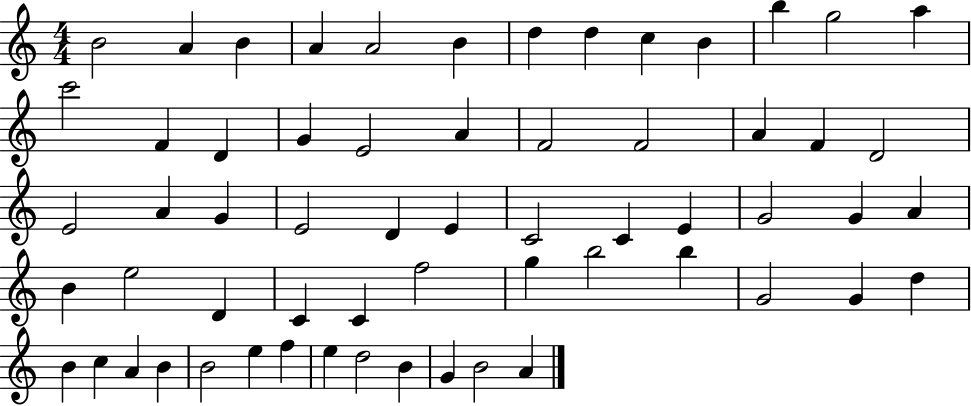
{
  \clef treble
  \numericTimeSignature
  \time 4/4
  \key c \major
  b'2 a'4 b'4 | a'4 a'2 b'4 | d''4 d''4 c''4 b'4 | b''4 g''2 a''4 | \break c'''2 f'4 d'4 | g'4 e'2 a'4 | f'2 f'2 | a'4 f'4 d'2 | \break e'2 a'4 g'4 | e'2 d'4 e'4 | c'2 c'4 e'4 | g'2 g'4 a'4 | \break b'4 e''2 d'4 | c'4 c'4 f''2 | g''4 b''2 b''4 | g'2 g'4 d''4 | \break b'4 c''4 a'4 b'4 | b'2 e''4 f''4 | e''4 d''2 b'4 | g'4 b'2 a'4 | \break \bar "|."
}